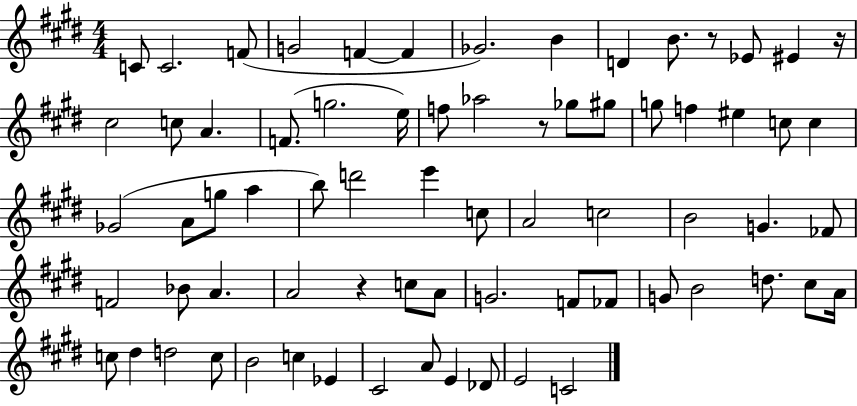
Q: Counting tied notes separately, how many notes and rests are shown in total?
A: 71